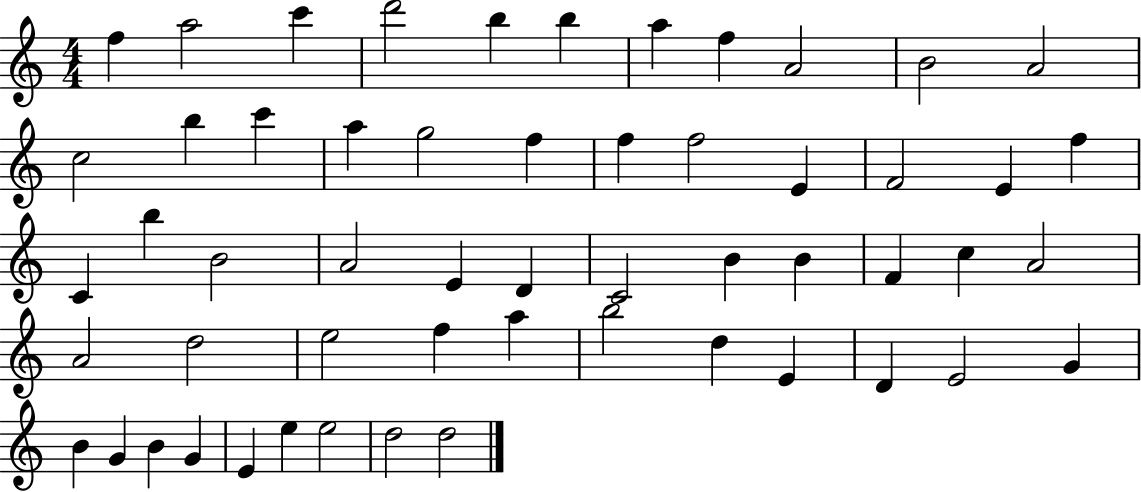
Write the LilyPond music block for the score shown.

{
  \clef treble
  \numericTimeSignature
  \time 4/4
  \key c \major
  f''4 a''2 c'''4 | d'''2 b''4 b''4 | a''4 f''4 a'2 | b'2 a'2 | \break c''2 b''4 c'''4 | a''4 g''2 f''4 | f''4 f''2 e'4 | f'2 e'4 f''4 | \break c'4 b''4 b'2 | a'2 e'4 d'4 | c'2 b'4 b'4 | f'4 c''4 a'2 | \break a'2 d''2 | e''2 f''4 a''4 | b''2 d''4 e'4 | d'4 e'2 g'4 | \break b'4 g'4 b'4 g'4 | e'4 e''4 e''2 | d''2 d''2 | \bar "|."
}